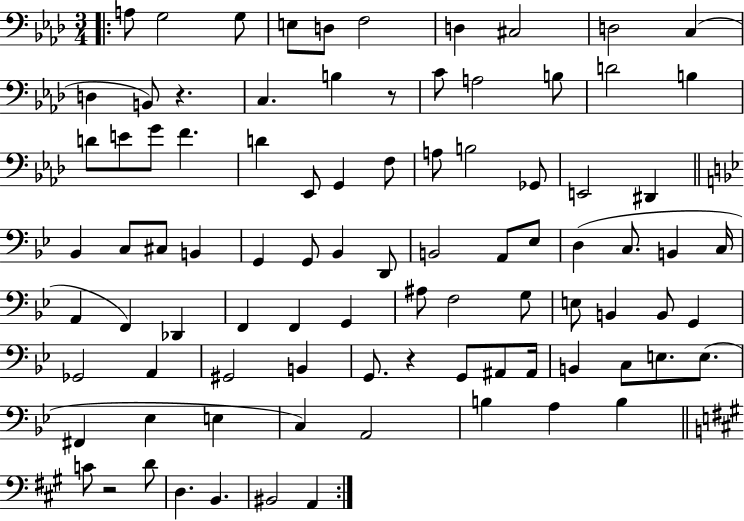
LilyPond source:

{
  \clef bass
  \numericTimeSignature
  \time 3/4
  \key aes \major
  \repeat volta 2 { \bar ".|:" a8 g2 g8 | e8 d8 f2 | d4 cis2 | d2 c4( | \break d4 b,8) r4. | c4. b4 r8 | c'8 a2 b8 | d'2 b4 | \break d'8 e'8 g'8 f'4. | d'4 ees,8 g,4 f8 | a8 b2 ges,8 | e,2 dis,4 | \break \bar "||" \break \key bes \major bes,4 c8 cis8 b,4 | g,4 g,8 bes,4 d,8 | b,2 a,8 ees8 | d4( c8. b,4 c16 | \break a,4 f,4) des,4 | f,4 f,4 g,4 | ais8 f2 g8 | e8 b,4 b,8 g,4 | \break ges,2 a,4 | gis,2 b,4 | g,8. r4 g,8 ais,8 ais,16 | b,4 c8 e8. e8.( | \break fis,4 ees4 e4 | c4) a,2 | b4 a4 b4 | \bar "||" \break \key a \major c'8 r2 d'8 | d4. b,4. | bis,2 a,4 | }
}